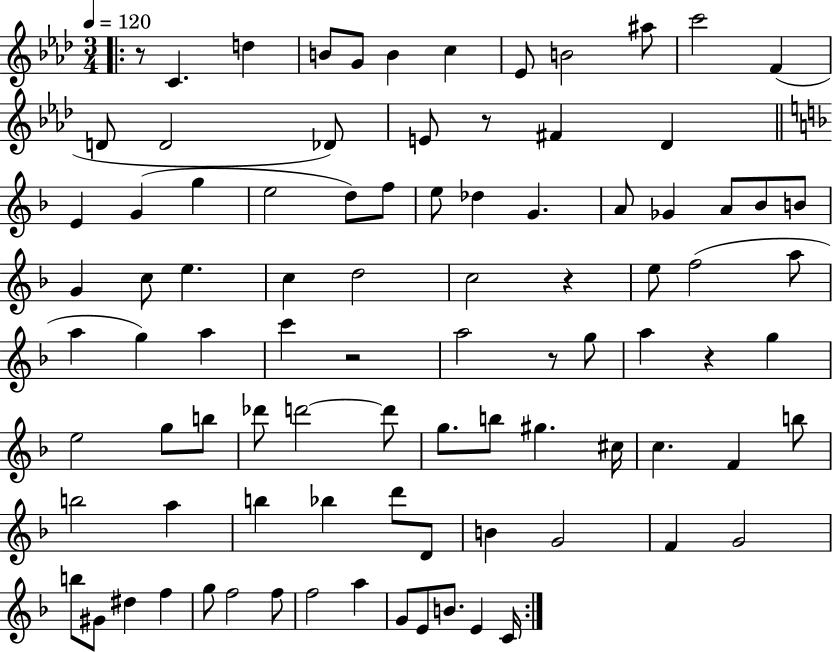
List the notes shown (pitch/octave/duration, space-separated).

R/e C4/q. D5/q B4/e G4/e B4/q C5/q Eb4/e B4/h A#5/e C6/h F4/q D4/e D4/h Db4/e E4/e R/e F#4/q Db4/q E4/q G4/q G5/q E5/h D5/e F5/e E5/e Db5/q G4/q. A4/e Gb4/q A4/e Bb4/e B4/e G4/q C5/e E5/q. C5/q D5/h C5/h R/q E5/e F5/h A5/e A5/q G5/q A5/q C6/q R/h A5/h R/e G5/e A5/q R/q G5/q E5/h G5/e B5/e Db6/e D6/h D6/e G5/e. B5/e G#5/q. C#5/s C5/q. F4/q B5/e B5/h A5/q B5/q Bb5/q D6/e D4/e B4/q G4/h F4/q G4/h B5/e G#4/e D#5/q F5/q G5/e F5/h F5/e F5/h A5/q G4/e E4/e B4/e. E4/q C4/s